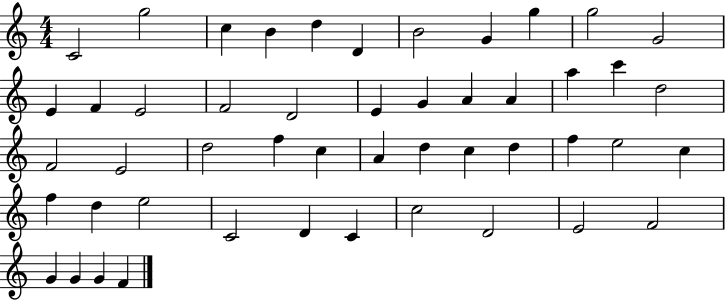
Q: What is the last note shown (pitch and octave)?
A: F4